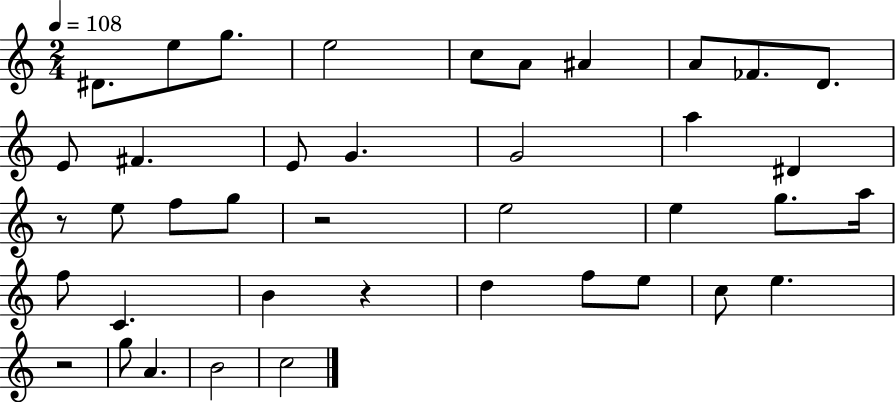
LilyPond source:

{
  \clef treble
  \numericTimeSignature
  \time 2/4
  \key c \major
  \tempo 4 = 108
  dis'8. e''8 g''8. | e''2 | c''8 a'8 ais'4 | a'8 fes'8. d'8. | \break e'8 fis'4. | e'8 g'4. | g'2 | a''4 dis'4 | \break r8 e''8 f''8 g''8 | r2 | e''2 | e''4 g''8. a''16 | \break f''8 c'4. | b'4 r4 | d''4 f''8 e''8 | c''8 e''4. | \break r2 | g''8 a'4. | b'2 | c''2 | \break \bar "|."
}